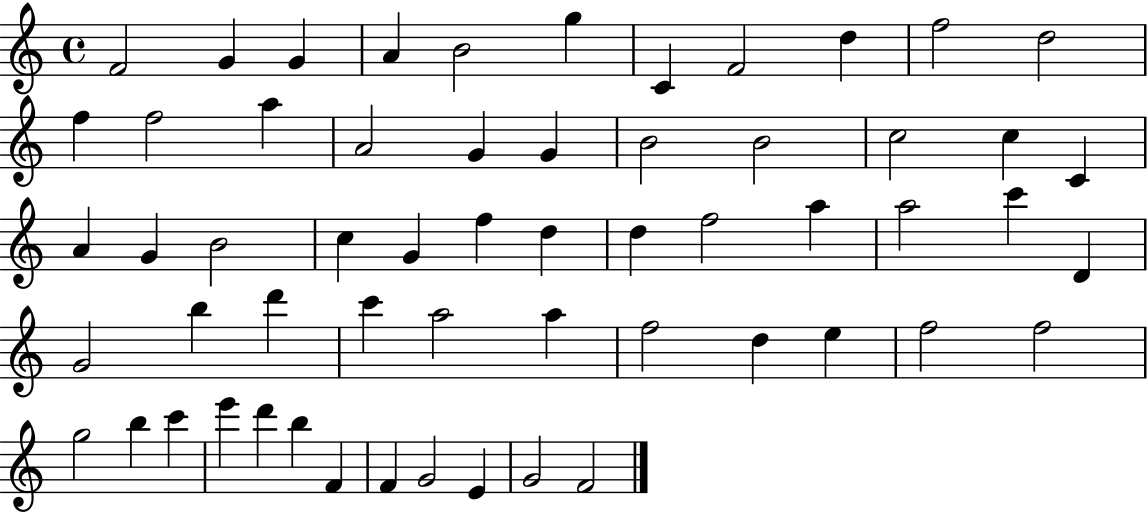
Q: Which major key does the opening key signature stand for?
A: C major